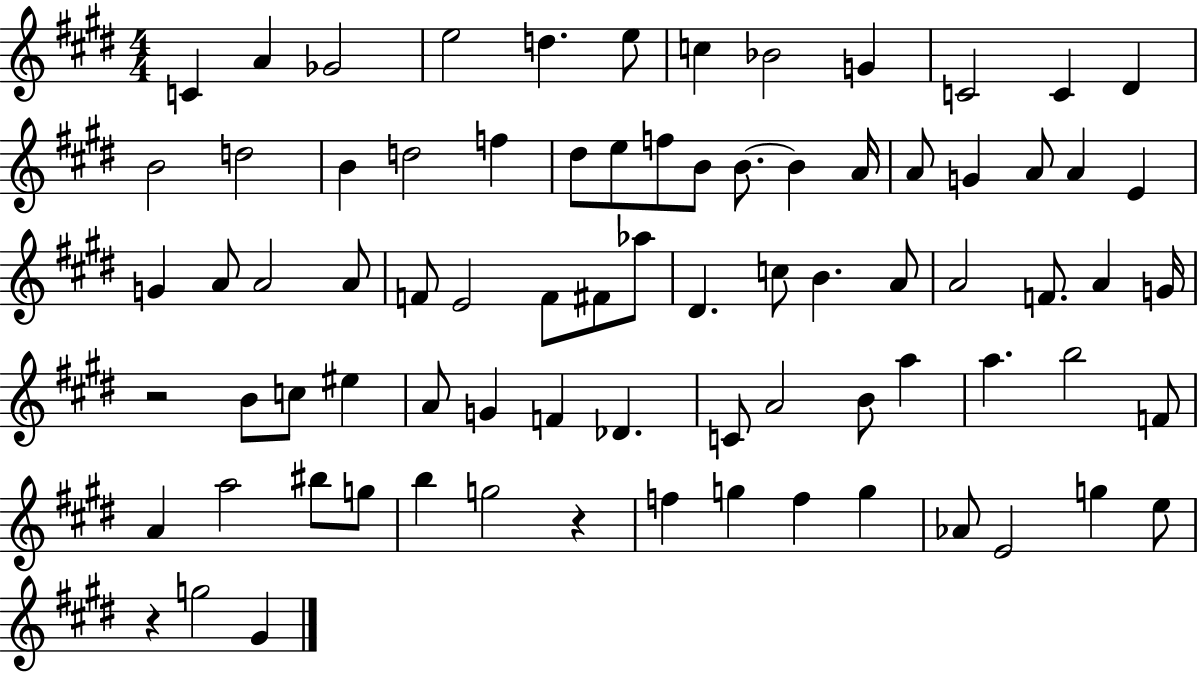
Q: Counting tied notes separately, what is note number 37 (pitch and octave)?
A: F#4